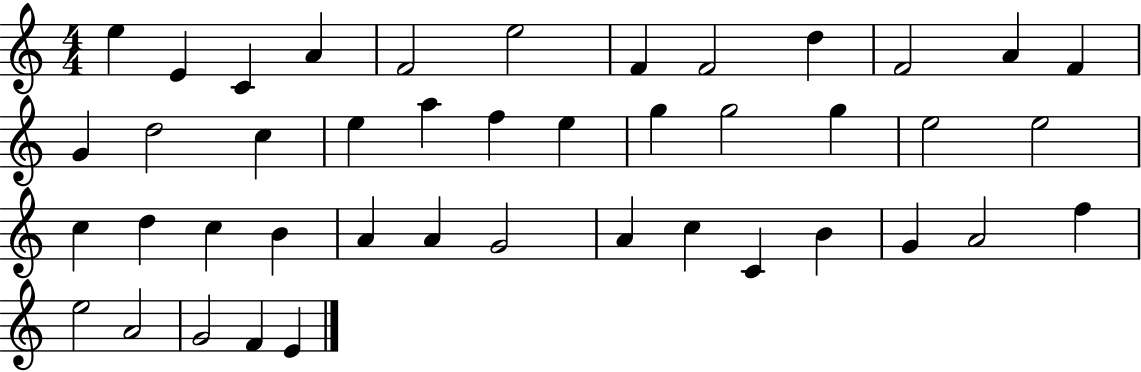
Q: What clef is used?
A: treble